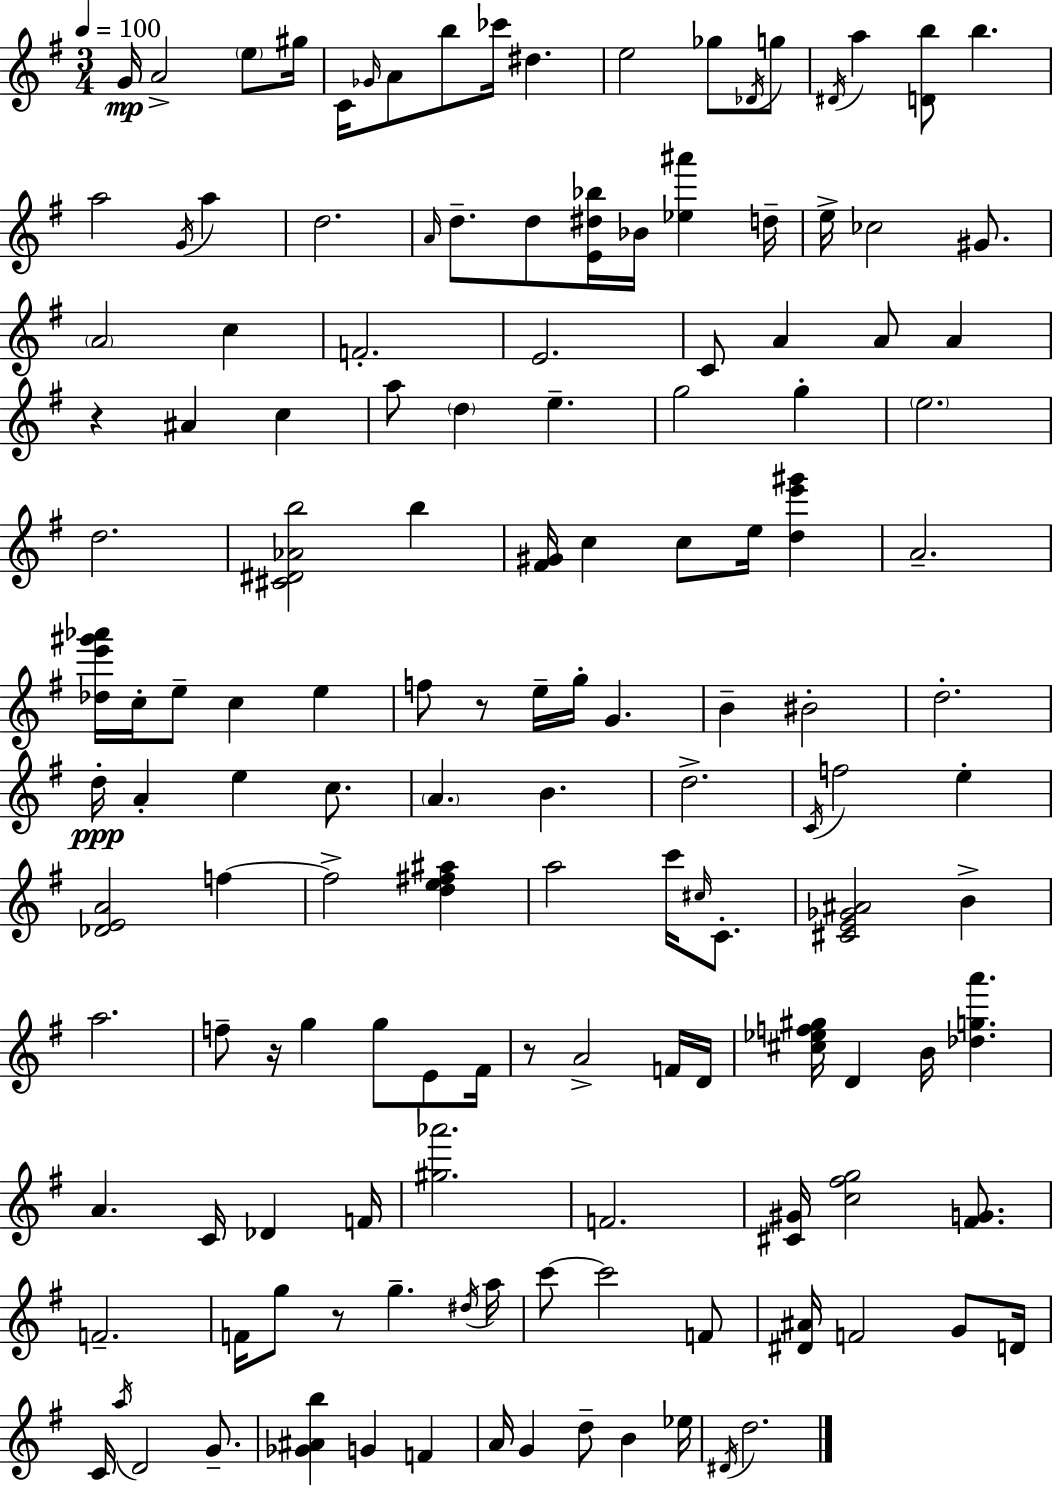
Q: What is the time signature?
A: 3/4